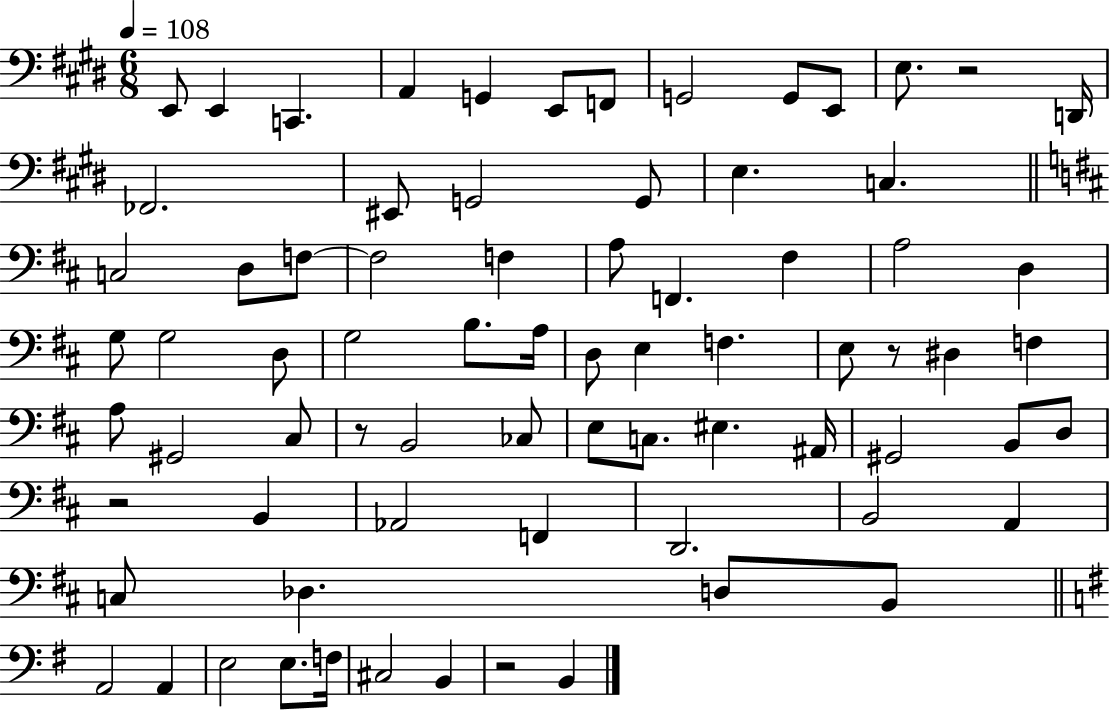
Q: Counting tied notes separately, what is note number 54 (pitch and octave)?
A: Ab2